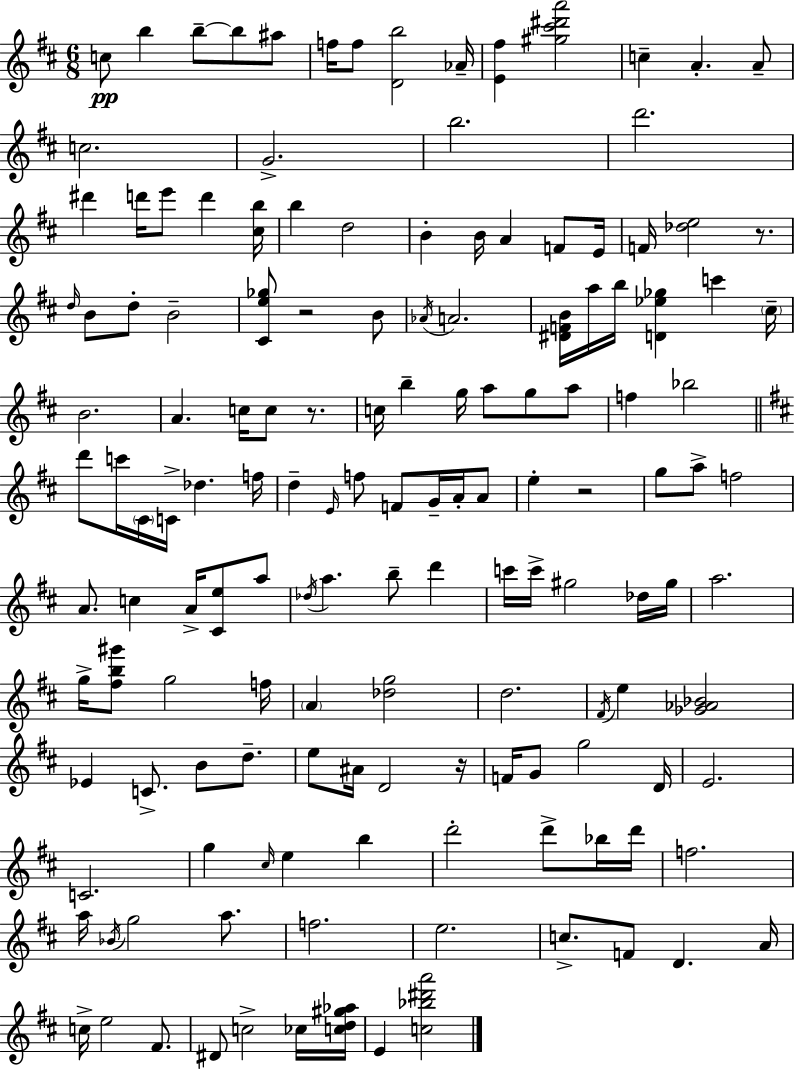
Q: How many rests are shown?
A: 5